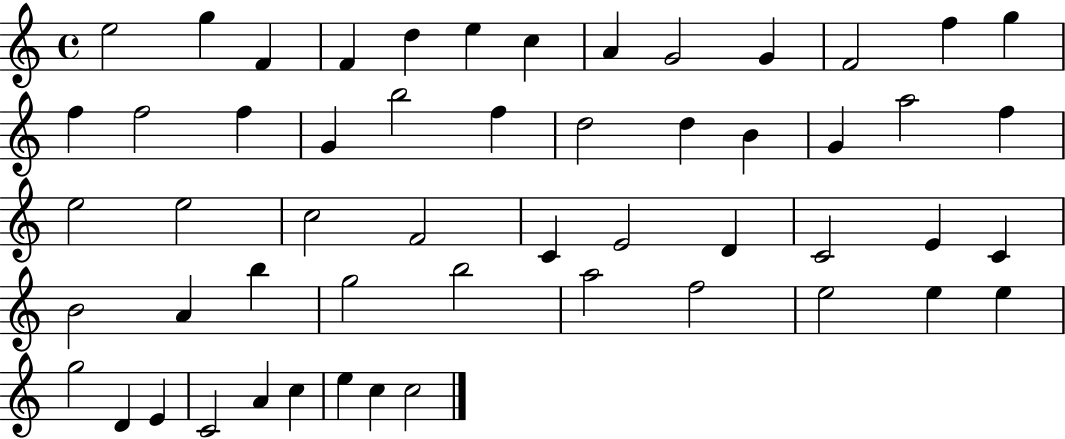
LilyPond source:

{
  \clef treble
  \time 4/4
  \defaultTimeSignature
  \key c \major
  e''2 g''4 f'4 | f'4 d''4 e''4 c''4 | a'4 g'2 g'4 | f'2 f''4 g''4 | \break f''4 f''2 f''4 | g'4 b''2 f''4 | d''2 d''4 b'4 | g'4 a''2 f''4 | \break e''2 e''2 | c''2 f'2 | c'4 e'2 d'4 | c'2 e'4 c'4 | \break b'2 a'4 b''4 | g''2 b''2 | a''2 f''2 | e''2 e''4 e''4 | \break g''2 d'4 e'4 | c'2 a'4 c''4 | e''4 c''4 c''2 | \bar "|."
}